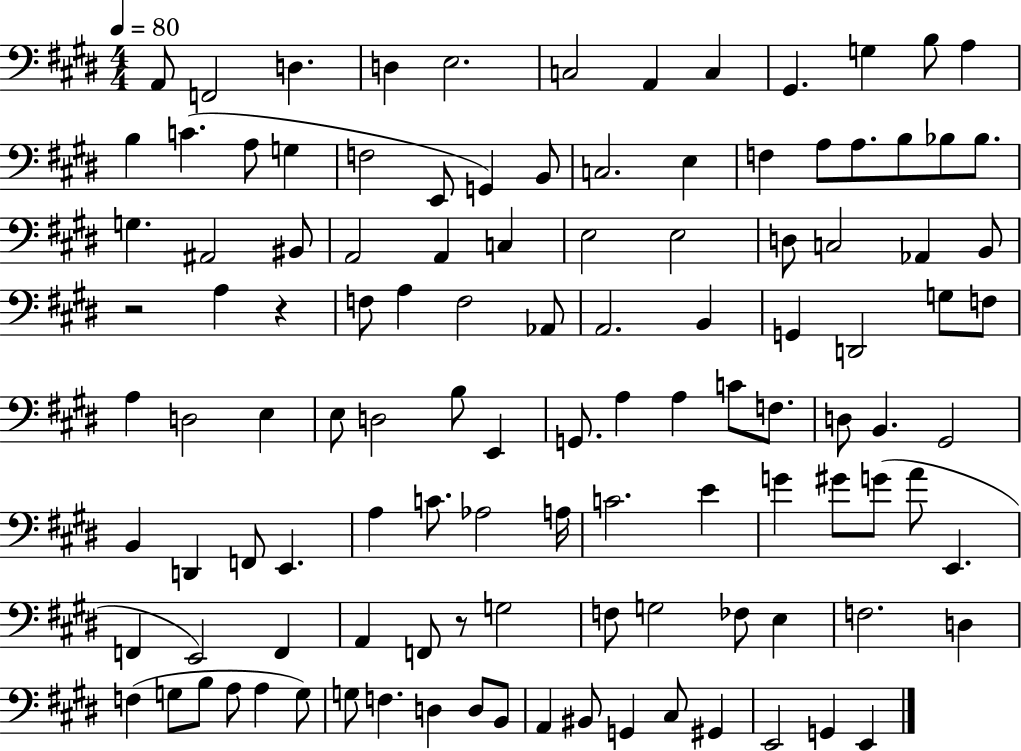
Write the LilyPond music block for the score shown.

{
  \clef bass
  \numericTimeSignature
  \time 4/4
  \key e \major
  \tempo 4 = 80
  a,8 f,2 d4. | d4 e2. | c2 a,4 c4 | gis,4. g4 b8 a4 | \break b4 c'4.( a8 g4 | f2 e,8 g,4) b,8 | c2. e4 | f4 a8 a8. b8 bes8 bes8. | \break g4. ais,2 bis,8 | a,2 a,4 c4 | e2 e2 | d8 c2 aes,4 b,8 | \break r2 a4 r4 | f8 a4 f2 aes,8 | a,2. b,4 | g,4 d,2 g8 f8 | \break a4 d2 e4 | e8 d2 b8 e,4 | g,8. a4 a4 c'8 f8. | d8 b,4. gis,2 | \break b,4 d,4 f,8 e,4. | a4 c'8. aes2 a16 | c'2. e'4 | g'4 gis'8 g'8( a'8 e,4. | \break f,4 e,2) f,4 | a,4 f,8 r8 g2 | f8 g2 fes8 e4 | f2. d4 | \break f4( g8 b8 a8 a4 g8) | g8 f4. d4 d8 b,8 | a,4 bis,8 g,4 cis8 gis,4 | e,2 g,4 e,4 | \break \bar "|."
}